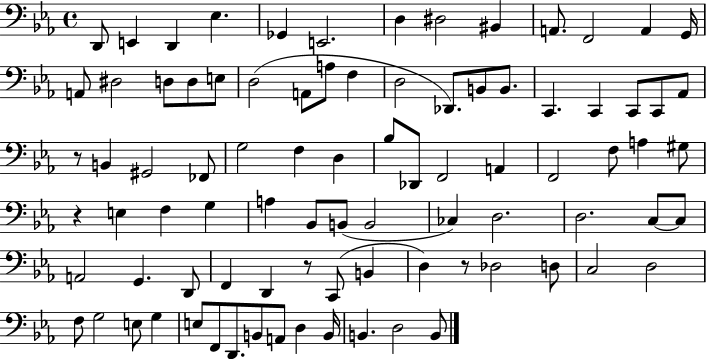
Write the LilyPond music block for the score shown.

{
  \clef bass
  \time 4/4
  \defaultTimeSignature
  \key ees \major
  d,8 e,4 d,4 ees4. | ges,4 e,2. | d4 dis2 bis,4 | a,8. f,2 a,4 g,16 | \break a,8 dis2 d8 d8 e8 | d2( a,8 a8 f4 | d2 des,8.) b,8 b,8. | c,4. c,4 c,8 c,8 aes,8 | \break r8 b,4 gis,2 fes,8 | g2 f4 d4 | bes8 des,8 f,2 a,4 | f,2 f8 a4 gis8 | \break r4 e4 f4 g4 | a4 bes,8 b,8( b,2 | ces4) d2. | d2. c8~ c8 | \break a,2 g,4. d,8 | f,4 d,4 r8 c,8( b,4 | d4) r8 des2 d8 | c2 d2 | \break f8 g2 e8 g4 | e8 f,8 d,8. b,8 a,8 d4 b,16 | b,4. d2 b,8 | \bar "|."
}